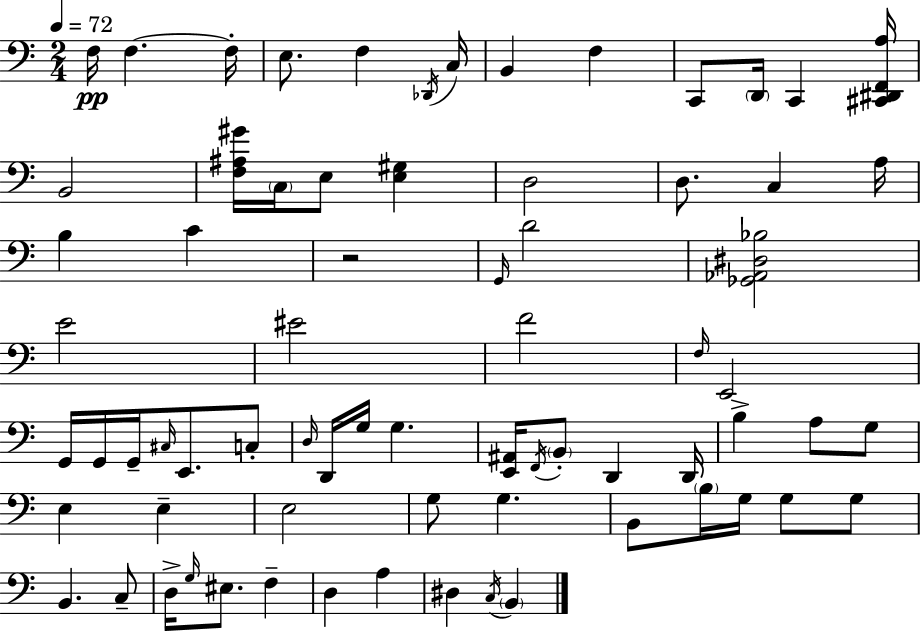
F3/s F3/q. F3/s E3/e. F3/q {Db2/s} C3/s B2/q F3/q C2/e D2/s C2/q [C#2,D#2,F2,A3]/s B2/h [F3,A#3,G#4]/s C3/s E3/e [E3,G#3]/q D3/h D3/e. C3/q A3/s B3/q C4/q R/h {G2/s} D4/h [Gb2,Ab2,D#3,Bb3]/h E4/h E#4/h F4/h {F3/s} E2/h G2/s G2/s G2/s {C#3/s} E2/e. C3/e {D3/s} D2/s G3/s G3/q. [E2,A#2]/s {F2/s} B2/e D2/q D2/s B3/q A3/e G3/e E3/q E3/q E3/h G3/e G3/q. B2/e B3/s G3/s G3/e G3/e B2/q. C3/e D3/s {G3/s} E#3/e. F3/q D3/q A3/q D#3/q {C3/s} B2/q